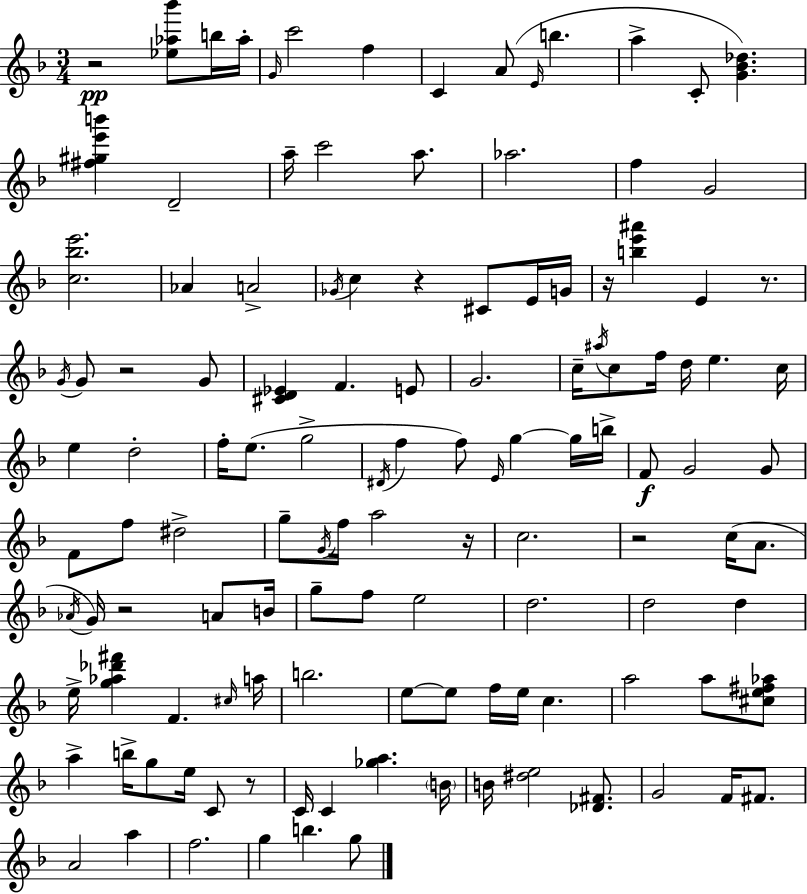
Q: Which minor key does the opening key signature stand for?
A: D minor